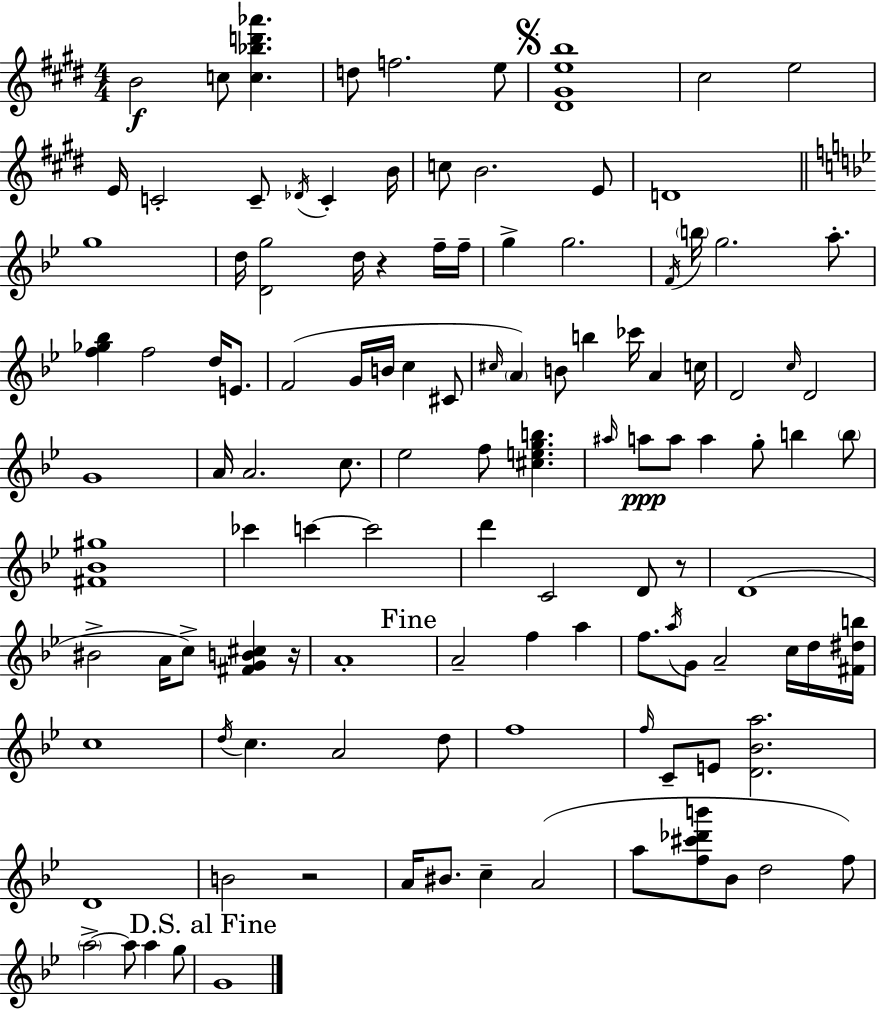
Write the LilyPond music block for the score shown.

{
  \clef treble
  \numericTimeSignature
  \time 4/4
  \key e \major
  b'2\f c''8 <c'' bes'' d''' aes'''>4. | d''8 f''2. e''8 | \mark \markup { \musicglyph "scripts.segno" } <dis' gis' e'' b''>1 | cis''2 e''2 | \break e'16 c'2-. c'8-- \acciaccatura { des'16 } c'4-. b'16 | c''8 b'2. e'8 | d'1 | \bar "||" \break \key g \minor g''1 | d''16 <d' g''>2 d''16 r4 f''16-- f''16-- | g''4-> g''2. | \acciaccatura { f'16 } \parenthesize b''16 g''2. a''8.-. | \break <f'' ges'' bes''>4 f''2 d''16 e'8. | f'2( g'16 b'16 c''4 cis'8 | \grace { cis''16 }) \parenthesize a'4 b'8 b''4 ces'''16 a'4 c''16 | d'2 \grace { c''16 } d'2 | \break g'1 | a'16 a'2. c''8. | ees''2 f''8 <cis'' e'' g'' b''>4. | \grace { ais''16 }\ppp a''8 a''8 a''4 g''8-. b''4 \parenthesize b''8 | \break <fis' bes' gis''>1 | ces'''4 c'''4~ c'''2 | d'''4 c'2 d'8 r8 | d'1( | \break bis'2-> a'16 c''8->) <fis' g' b' cis''>4 r16 | a'1-. | \once \override Score.RehearsalMark.break-visibility = #begin-of-line-invisible \once \override Score.RehearsalMark.self-alignment-X = #RIGHT \mark "Fine" a'2-- f''4 a''4 | f''8. \acciaccatura { a''16 } g'8 a'2-- c''16 d''16 <fis' dis'' b''>16 | \break c''1 | \acciaccatura { d''16 } c''4. a'2 d''8 | f''1 | \grace { f''16 } c'8-- e'8 <d' bes' a''>2. | \break d'1 | b'2 r2 | a'16 bis'8. c''4-- a'2( | a''8 <f'' cis''' des''' b'''>8 bes'8 d''2 f''8) | \break \parenthesize a''2->~ a''8 a''4 g''8 | g'1 | \once \override Score.RehearsalMark.break-visibility = #begin-of-line-invisible \once \override Score.RehearsalMark.self-alignment-X = #RIGHT \mark "D.S. al Fine" \bar "|."
}